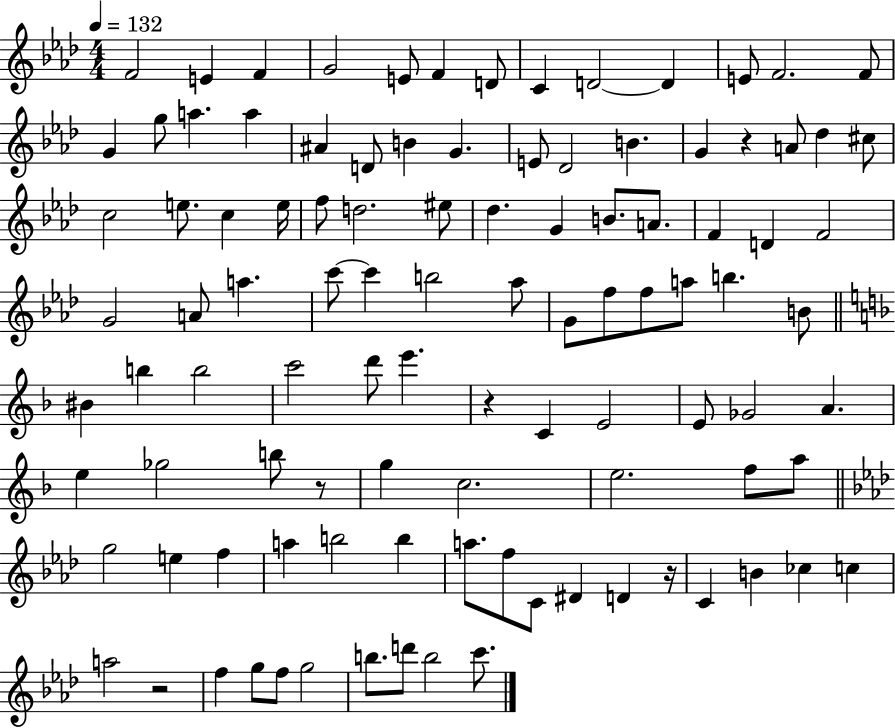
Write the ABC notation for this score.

X:1
T:
M:4/4
L:1/8
Q:1/4=132
K:Ab
F4 =E2 F2 | G4 =E F2 =D | C2 =D4- =D2 | =E F6 F |
G2 g =a3 =a2 | ^A2 =D =B2 G3 | =E D4 =B3 | G2 z2 =A d2 ^c |
c4 =e3/2 c2 =e/2 | f =d6 ^e | d3 G2 =B3/2 =A3/2 | F2 =D2 F4 |
G4 =A =a3 | c'- c'2 =b4 a | G f f =a =b3 =B ||
K:F
^B2 =b2 =b4 | c'4 d' e'3 | z2 C2 E4 | E _G4 A3 |
e2 _g4 =b z | g2 c6 | e6 f a ||
K:Ab
g4 =e2 f2 | =a2 =b4 =b2 | =a3/2 f C ^D2 =D2 z/2 | C2 =B2 _c2 =c2 |
=a4 z4 | f2 g f g4 | =b3/2 =d' =b4 c'3/2 |]